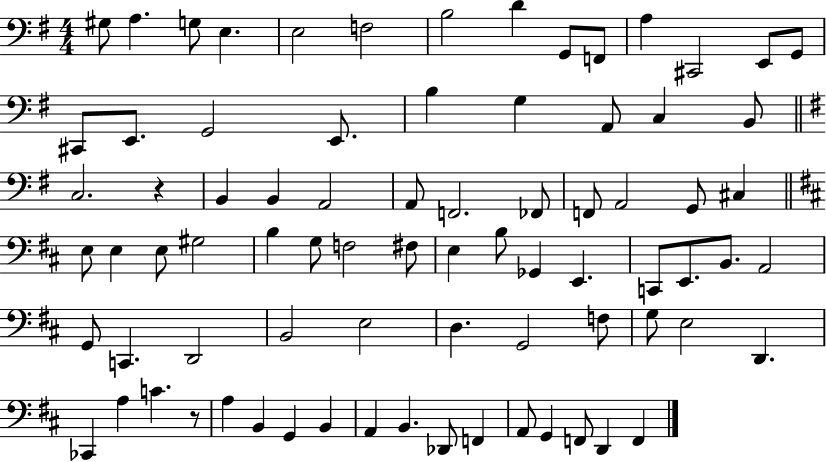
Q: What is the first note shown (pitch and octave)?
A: G#3